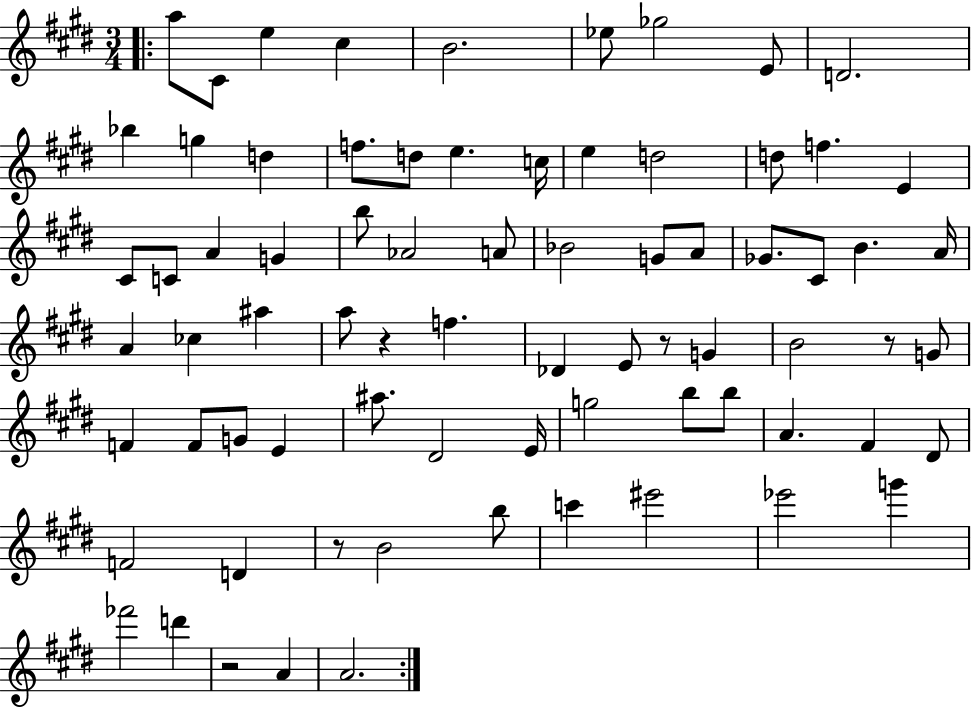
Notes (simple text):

A5/e C#4/e E5/q C#5/q B4/h. Eb5/e Gb5/h E4/e D4/h. Bb5/q G5/q D5/q F5/e. D5/e E5/q. C5/s E5/q D5/h D5/e F5/q. E4/q C#4/e C4/e A4/q G4/q B5/e Ab4/h A4/e Bb4/h G4/e A4/e Gb4/e. C#4/e B4/q. A4/s A4/q Cb5/q A#5/q A5/e R/q F5/q. Db4/q E4/e R/e G4/q B4/h R/e G4/e F4/q F4/e G4/e E4/q A#5/e. D#4/h E4/s G5/h B5/e B5/e A4/q. F#4/q D#4/e F4/h D4/q R/e B4/h B5/e C6/q E#6/h Eb6/h G6/q Fb6/h D6/q R/h A4/q A4/h.